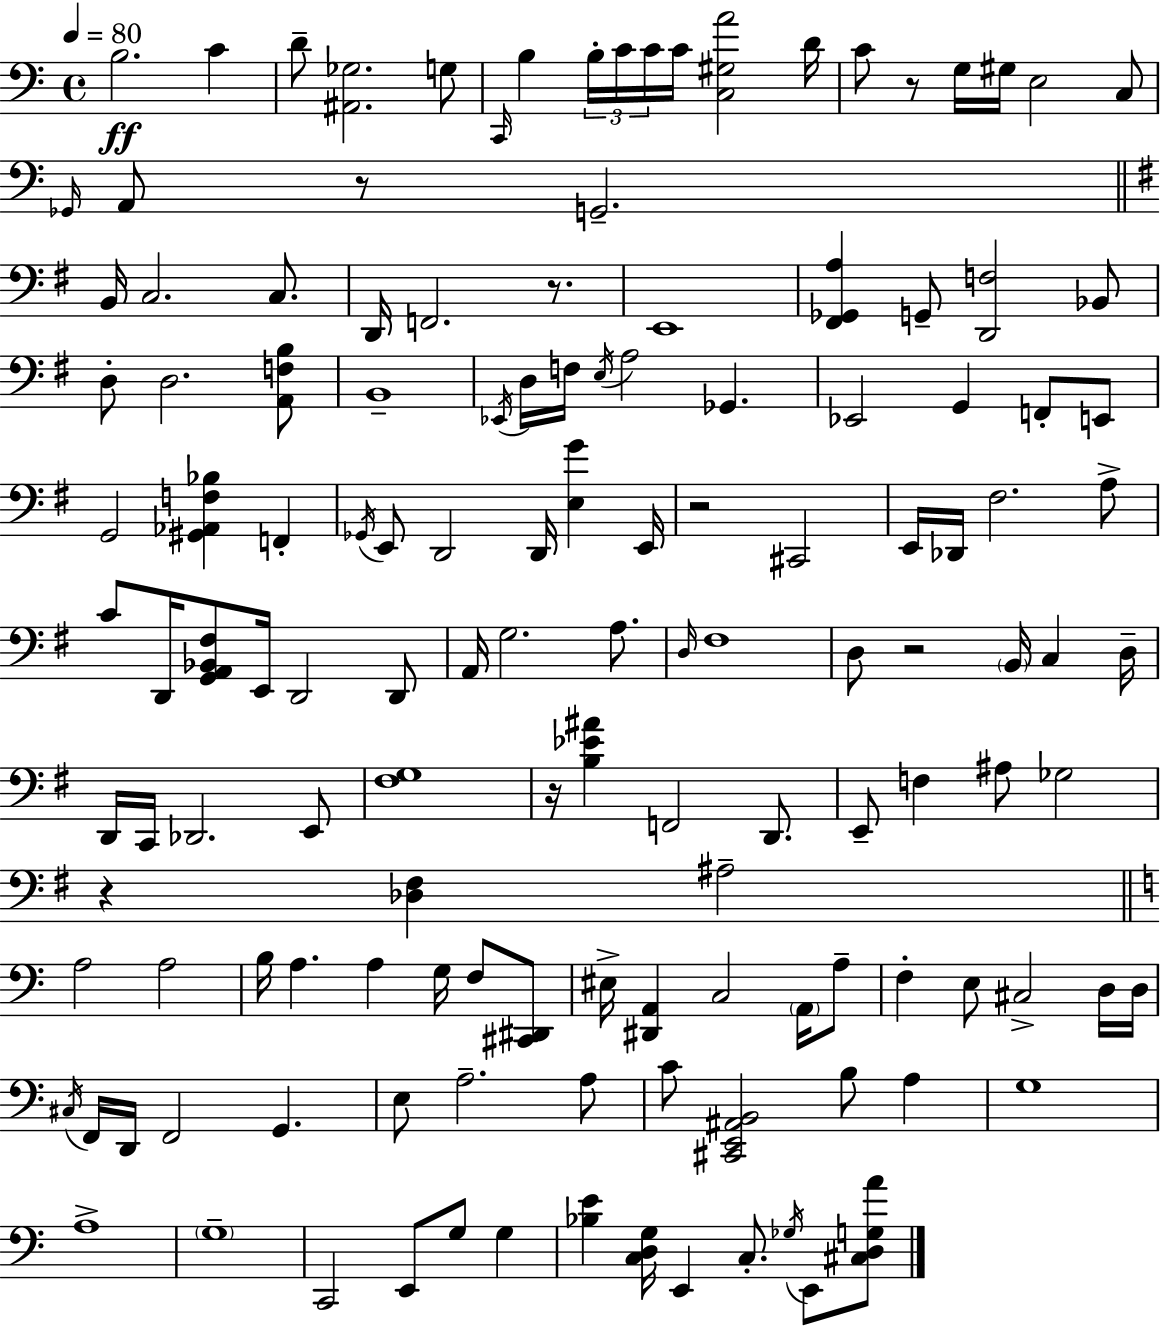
B3/h. C4/q D4/e [A#2,Gb3]/h. G3/e {C2/s} B3/q 3(B3/s C4/s C4/s) C4/s [C3,G#3,A4]/h D4/s C4/e R/e G3/s G#3/s E3/h C3/e {Gb2/s} A2/e R/e G2/h. B2/s C3/h. C3/e. D2/s F2/h. R/e. E2/w [F#2,Gb2,A3]/q G2/e [D2,F3]/h Bb2/e D3/e D3/h. [A2,F3,B3]/e B2/w {Eb2/s} D3/s F3/s {E3/s} A3/h Gb2/q. Eb2/h G2/q F2/e E2/e G2/h [G#2,Ab2,F3,Bb3]/q F2/q {Gb2/s} E2/e D2/h D2/s [E3,G4]/q E2/s R/h C#2/h E2/s Db2/s F#3/h. A3/e C4/e D2/s [G2,A2,Bb2,F#3]/e E2/s D2/h D2/e A2/s G3/h. A3/e. {D3/s} F#3/w D3/e R/h B2/s C3/q D3/s D2/s C2/s Db2/h. E2/e [F#3,G3]/w R/s [B3,Eb4,A#4]/q F2/h D2/e. E2/e F3/q A#3/e Gb3/h R/q [Db3,F#3]/q A#3/h A3/h A3/h B3/s A3/q. A3/q G3/s F3/e [C#2,D#2]/e E#3/s [D#2,A2]/q C3/h A2/s A3/e F3/q E3/e C#3/h D3/s D3/s {C#3/s} F2/s D2/s F2/h G2/q. E3/e A3/h. A3/e C4/e [C#2,E2,A#2,B2]/h B3/e A3/q G3/w A3/w G3/w C2/h E2/e G3/e G3/q [Bb3,E4]/q [C3,D3,G3]/s E2/q C3/e. {Gb3/s} E2/e [C#3,D3,G3,A4]/e